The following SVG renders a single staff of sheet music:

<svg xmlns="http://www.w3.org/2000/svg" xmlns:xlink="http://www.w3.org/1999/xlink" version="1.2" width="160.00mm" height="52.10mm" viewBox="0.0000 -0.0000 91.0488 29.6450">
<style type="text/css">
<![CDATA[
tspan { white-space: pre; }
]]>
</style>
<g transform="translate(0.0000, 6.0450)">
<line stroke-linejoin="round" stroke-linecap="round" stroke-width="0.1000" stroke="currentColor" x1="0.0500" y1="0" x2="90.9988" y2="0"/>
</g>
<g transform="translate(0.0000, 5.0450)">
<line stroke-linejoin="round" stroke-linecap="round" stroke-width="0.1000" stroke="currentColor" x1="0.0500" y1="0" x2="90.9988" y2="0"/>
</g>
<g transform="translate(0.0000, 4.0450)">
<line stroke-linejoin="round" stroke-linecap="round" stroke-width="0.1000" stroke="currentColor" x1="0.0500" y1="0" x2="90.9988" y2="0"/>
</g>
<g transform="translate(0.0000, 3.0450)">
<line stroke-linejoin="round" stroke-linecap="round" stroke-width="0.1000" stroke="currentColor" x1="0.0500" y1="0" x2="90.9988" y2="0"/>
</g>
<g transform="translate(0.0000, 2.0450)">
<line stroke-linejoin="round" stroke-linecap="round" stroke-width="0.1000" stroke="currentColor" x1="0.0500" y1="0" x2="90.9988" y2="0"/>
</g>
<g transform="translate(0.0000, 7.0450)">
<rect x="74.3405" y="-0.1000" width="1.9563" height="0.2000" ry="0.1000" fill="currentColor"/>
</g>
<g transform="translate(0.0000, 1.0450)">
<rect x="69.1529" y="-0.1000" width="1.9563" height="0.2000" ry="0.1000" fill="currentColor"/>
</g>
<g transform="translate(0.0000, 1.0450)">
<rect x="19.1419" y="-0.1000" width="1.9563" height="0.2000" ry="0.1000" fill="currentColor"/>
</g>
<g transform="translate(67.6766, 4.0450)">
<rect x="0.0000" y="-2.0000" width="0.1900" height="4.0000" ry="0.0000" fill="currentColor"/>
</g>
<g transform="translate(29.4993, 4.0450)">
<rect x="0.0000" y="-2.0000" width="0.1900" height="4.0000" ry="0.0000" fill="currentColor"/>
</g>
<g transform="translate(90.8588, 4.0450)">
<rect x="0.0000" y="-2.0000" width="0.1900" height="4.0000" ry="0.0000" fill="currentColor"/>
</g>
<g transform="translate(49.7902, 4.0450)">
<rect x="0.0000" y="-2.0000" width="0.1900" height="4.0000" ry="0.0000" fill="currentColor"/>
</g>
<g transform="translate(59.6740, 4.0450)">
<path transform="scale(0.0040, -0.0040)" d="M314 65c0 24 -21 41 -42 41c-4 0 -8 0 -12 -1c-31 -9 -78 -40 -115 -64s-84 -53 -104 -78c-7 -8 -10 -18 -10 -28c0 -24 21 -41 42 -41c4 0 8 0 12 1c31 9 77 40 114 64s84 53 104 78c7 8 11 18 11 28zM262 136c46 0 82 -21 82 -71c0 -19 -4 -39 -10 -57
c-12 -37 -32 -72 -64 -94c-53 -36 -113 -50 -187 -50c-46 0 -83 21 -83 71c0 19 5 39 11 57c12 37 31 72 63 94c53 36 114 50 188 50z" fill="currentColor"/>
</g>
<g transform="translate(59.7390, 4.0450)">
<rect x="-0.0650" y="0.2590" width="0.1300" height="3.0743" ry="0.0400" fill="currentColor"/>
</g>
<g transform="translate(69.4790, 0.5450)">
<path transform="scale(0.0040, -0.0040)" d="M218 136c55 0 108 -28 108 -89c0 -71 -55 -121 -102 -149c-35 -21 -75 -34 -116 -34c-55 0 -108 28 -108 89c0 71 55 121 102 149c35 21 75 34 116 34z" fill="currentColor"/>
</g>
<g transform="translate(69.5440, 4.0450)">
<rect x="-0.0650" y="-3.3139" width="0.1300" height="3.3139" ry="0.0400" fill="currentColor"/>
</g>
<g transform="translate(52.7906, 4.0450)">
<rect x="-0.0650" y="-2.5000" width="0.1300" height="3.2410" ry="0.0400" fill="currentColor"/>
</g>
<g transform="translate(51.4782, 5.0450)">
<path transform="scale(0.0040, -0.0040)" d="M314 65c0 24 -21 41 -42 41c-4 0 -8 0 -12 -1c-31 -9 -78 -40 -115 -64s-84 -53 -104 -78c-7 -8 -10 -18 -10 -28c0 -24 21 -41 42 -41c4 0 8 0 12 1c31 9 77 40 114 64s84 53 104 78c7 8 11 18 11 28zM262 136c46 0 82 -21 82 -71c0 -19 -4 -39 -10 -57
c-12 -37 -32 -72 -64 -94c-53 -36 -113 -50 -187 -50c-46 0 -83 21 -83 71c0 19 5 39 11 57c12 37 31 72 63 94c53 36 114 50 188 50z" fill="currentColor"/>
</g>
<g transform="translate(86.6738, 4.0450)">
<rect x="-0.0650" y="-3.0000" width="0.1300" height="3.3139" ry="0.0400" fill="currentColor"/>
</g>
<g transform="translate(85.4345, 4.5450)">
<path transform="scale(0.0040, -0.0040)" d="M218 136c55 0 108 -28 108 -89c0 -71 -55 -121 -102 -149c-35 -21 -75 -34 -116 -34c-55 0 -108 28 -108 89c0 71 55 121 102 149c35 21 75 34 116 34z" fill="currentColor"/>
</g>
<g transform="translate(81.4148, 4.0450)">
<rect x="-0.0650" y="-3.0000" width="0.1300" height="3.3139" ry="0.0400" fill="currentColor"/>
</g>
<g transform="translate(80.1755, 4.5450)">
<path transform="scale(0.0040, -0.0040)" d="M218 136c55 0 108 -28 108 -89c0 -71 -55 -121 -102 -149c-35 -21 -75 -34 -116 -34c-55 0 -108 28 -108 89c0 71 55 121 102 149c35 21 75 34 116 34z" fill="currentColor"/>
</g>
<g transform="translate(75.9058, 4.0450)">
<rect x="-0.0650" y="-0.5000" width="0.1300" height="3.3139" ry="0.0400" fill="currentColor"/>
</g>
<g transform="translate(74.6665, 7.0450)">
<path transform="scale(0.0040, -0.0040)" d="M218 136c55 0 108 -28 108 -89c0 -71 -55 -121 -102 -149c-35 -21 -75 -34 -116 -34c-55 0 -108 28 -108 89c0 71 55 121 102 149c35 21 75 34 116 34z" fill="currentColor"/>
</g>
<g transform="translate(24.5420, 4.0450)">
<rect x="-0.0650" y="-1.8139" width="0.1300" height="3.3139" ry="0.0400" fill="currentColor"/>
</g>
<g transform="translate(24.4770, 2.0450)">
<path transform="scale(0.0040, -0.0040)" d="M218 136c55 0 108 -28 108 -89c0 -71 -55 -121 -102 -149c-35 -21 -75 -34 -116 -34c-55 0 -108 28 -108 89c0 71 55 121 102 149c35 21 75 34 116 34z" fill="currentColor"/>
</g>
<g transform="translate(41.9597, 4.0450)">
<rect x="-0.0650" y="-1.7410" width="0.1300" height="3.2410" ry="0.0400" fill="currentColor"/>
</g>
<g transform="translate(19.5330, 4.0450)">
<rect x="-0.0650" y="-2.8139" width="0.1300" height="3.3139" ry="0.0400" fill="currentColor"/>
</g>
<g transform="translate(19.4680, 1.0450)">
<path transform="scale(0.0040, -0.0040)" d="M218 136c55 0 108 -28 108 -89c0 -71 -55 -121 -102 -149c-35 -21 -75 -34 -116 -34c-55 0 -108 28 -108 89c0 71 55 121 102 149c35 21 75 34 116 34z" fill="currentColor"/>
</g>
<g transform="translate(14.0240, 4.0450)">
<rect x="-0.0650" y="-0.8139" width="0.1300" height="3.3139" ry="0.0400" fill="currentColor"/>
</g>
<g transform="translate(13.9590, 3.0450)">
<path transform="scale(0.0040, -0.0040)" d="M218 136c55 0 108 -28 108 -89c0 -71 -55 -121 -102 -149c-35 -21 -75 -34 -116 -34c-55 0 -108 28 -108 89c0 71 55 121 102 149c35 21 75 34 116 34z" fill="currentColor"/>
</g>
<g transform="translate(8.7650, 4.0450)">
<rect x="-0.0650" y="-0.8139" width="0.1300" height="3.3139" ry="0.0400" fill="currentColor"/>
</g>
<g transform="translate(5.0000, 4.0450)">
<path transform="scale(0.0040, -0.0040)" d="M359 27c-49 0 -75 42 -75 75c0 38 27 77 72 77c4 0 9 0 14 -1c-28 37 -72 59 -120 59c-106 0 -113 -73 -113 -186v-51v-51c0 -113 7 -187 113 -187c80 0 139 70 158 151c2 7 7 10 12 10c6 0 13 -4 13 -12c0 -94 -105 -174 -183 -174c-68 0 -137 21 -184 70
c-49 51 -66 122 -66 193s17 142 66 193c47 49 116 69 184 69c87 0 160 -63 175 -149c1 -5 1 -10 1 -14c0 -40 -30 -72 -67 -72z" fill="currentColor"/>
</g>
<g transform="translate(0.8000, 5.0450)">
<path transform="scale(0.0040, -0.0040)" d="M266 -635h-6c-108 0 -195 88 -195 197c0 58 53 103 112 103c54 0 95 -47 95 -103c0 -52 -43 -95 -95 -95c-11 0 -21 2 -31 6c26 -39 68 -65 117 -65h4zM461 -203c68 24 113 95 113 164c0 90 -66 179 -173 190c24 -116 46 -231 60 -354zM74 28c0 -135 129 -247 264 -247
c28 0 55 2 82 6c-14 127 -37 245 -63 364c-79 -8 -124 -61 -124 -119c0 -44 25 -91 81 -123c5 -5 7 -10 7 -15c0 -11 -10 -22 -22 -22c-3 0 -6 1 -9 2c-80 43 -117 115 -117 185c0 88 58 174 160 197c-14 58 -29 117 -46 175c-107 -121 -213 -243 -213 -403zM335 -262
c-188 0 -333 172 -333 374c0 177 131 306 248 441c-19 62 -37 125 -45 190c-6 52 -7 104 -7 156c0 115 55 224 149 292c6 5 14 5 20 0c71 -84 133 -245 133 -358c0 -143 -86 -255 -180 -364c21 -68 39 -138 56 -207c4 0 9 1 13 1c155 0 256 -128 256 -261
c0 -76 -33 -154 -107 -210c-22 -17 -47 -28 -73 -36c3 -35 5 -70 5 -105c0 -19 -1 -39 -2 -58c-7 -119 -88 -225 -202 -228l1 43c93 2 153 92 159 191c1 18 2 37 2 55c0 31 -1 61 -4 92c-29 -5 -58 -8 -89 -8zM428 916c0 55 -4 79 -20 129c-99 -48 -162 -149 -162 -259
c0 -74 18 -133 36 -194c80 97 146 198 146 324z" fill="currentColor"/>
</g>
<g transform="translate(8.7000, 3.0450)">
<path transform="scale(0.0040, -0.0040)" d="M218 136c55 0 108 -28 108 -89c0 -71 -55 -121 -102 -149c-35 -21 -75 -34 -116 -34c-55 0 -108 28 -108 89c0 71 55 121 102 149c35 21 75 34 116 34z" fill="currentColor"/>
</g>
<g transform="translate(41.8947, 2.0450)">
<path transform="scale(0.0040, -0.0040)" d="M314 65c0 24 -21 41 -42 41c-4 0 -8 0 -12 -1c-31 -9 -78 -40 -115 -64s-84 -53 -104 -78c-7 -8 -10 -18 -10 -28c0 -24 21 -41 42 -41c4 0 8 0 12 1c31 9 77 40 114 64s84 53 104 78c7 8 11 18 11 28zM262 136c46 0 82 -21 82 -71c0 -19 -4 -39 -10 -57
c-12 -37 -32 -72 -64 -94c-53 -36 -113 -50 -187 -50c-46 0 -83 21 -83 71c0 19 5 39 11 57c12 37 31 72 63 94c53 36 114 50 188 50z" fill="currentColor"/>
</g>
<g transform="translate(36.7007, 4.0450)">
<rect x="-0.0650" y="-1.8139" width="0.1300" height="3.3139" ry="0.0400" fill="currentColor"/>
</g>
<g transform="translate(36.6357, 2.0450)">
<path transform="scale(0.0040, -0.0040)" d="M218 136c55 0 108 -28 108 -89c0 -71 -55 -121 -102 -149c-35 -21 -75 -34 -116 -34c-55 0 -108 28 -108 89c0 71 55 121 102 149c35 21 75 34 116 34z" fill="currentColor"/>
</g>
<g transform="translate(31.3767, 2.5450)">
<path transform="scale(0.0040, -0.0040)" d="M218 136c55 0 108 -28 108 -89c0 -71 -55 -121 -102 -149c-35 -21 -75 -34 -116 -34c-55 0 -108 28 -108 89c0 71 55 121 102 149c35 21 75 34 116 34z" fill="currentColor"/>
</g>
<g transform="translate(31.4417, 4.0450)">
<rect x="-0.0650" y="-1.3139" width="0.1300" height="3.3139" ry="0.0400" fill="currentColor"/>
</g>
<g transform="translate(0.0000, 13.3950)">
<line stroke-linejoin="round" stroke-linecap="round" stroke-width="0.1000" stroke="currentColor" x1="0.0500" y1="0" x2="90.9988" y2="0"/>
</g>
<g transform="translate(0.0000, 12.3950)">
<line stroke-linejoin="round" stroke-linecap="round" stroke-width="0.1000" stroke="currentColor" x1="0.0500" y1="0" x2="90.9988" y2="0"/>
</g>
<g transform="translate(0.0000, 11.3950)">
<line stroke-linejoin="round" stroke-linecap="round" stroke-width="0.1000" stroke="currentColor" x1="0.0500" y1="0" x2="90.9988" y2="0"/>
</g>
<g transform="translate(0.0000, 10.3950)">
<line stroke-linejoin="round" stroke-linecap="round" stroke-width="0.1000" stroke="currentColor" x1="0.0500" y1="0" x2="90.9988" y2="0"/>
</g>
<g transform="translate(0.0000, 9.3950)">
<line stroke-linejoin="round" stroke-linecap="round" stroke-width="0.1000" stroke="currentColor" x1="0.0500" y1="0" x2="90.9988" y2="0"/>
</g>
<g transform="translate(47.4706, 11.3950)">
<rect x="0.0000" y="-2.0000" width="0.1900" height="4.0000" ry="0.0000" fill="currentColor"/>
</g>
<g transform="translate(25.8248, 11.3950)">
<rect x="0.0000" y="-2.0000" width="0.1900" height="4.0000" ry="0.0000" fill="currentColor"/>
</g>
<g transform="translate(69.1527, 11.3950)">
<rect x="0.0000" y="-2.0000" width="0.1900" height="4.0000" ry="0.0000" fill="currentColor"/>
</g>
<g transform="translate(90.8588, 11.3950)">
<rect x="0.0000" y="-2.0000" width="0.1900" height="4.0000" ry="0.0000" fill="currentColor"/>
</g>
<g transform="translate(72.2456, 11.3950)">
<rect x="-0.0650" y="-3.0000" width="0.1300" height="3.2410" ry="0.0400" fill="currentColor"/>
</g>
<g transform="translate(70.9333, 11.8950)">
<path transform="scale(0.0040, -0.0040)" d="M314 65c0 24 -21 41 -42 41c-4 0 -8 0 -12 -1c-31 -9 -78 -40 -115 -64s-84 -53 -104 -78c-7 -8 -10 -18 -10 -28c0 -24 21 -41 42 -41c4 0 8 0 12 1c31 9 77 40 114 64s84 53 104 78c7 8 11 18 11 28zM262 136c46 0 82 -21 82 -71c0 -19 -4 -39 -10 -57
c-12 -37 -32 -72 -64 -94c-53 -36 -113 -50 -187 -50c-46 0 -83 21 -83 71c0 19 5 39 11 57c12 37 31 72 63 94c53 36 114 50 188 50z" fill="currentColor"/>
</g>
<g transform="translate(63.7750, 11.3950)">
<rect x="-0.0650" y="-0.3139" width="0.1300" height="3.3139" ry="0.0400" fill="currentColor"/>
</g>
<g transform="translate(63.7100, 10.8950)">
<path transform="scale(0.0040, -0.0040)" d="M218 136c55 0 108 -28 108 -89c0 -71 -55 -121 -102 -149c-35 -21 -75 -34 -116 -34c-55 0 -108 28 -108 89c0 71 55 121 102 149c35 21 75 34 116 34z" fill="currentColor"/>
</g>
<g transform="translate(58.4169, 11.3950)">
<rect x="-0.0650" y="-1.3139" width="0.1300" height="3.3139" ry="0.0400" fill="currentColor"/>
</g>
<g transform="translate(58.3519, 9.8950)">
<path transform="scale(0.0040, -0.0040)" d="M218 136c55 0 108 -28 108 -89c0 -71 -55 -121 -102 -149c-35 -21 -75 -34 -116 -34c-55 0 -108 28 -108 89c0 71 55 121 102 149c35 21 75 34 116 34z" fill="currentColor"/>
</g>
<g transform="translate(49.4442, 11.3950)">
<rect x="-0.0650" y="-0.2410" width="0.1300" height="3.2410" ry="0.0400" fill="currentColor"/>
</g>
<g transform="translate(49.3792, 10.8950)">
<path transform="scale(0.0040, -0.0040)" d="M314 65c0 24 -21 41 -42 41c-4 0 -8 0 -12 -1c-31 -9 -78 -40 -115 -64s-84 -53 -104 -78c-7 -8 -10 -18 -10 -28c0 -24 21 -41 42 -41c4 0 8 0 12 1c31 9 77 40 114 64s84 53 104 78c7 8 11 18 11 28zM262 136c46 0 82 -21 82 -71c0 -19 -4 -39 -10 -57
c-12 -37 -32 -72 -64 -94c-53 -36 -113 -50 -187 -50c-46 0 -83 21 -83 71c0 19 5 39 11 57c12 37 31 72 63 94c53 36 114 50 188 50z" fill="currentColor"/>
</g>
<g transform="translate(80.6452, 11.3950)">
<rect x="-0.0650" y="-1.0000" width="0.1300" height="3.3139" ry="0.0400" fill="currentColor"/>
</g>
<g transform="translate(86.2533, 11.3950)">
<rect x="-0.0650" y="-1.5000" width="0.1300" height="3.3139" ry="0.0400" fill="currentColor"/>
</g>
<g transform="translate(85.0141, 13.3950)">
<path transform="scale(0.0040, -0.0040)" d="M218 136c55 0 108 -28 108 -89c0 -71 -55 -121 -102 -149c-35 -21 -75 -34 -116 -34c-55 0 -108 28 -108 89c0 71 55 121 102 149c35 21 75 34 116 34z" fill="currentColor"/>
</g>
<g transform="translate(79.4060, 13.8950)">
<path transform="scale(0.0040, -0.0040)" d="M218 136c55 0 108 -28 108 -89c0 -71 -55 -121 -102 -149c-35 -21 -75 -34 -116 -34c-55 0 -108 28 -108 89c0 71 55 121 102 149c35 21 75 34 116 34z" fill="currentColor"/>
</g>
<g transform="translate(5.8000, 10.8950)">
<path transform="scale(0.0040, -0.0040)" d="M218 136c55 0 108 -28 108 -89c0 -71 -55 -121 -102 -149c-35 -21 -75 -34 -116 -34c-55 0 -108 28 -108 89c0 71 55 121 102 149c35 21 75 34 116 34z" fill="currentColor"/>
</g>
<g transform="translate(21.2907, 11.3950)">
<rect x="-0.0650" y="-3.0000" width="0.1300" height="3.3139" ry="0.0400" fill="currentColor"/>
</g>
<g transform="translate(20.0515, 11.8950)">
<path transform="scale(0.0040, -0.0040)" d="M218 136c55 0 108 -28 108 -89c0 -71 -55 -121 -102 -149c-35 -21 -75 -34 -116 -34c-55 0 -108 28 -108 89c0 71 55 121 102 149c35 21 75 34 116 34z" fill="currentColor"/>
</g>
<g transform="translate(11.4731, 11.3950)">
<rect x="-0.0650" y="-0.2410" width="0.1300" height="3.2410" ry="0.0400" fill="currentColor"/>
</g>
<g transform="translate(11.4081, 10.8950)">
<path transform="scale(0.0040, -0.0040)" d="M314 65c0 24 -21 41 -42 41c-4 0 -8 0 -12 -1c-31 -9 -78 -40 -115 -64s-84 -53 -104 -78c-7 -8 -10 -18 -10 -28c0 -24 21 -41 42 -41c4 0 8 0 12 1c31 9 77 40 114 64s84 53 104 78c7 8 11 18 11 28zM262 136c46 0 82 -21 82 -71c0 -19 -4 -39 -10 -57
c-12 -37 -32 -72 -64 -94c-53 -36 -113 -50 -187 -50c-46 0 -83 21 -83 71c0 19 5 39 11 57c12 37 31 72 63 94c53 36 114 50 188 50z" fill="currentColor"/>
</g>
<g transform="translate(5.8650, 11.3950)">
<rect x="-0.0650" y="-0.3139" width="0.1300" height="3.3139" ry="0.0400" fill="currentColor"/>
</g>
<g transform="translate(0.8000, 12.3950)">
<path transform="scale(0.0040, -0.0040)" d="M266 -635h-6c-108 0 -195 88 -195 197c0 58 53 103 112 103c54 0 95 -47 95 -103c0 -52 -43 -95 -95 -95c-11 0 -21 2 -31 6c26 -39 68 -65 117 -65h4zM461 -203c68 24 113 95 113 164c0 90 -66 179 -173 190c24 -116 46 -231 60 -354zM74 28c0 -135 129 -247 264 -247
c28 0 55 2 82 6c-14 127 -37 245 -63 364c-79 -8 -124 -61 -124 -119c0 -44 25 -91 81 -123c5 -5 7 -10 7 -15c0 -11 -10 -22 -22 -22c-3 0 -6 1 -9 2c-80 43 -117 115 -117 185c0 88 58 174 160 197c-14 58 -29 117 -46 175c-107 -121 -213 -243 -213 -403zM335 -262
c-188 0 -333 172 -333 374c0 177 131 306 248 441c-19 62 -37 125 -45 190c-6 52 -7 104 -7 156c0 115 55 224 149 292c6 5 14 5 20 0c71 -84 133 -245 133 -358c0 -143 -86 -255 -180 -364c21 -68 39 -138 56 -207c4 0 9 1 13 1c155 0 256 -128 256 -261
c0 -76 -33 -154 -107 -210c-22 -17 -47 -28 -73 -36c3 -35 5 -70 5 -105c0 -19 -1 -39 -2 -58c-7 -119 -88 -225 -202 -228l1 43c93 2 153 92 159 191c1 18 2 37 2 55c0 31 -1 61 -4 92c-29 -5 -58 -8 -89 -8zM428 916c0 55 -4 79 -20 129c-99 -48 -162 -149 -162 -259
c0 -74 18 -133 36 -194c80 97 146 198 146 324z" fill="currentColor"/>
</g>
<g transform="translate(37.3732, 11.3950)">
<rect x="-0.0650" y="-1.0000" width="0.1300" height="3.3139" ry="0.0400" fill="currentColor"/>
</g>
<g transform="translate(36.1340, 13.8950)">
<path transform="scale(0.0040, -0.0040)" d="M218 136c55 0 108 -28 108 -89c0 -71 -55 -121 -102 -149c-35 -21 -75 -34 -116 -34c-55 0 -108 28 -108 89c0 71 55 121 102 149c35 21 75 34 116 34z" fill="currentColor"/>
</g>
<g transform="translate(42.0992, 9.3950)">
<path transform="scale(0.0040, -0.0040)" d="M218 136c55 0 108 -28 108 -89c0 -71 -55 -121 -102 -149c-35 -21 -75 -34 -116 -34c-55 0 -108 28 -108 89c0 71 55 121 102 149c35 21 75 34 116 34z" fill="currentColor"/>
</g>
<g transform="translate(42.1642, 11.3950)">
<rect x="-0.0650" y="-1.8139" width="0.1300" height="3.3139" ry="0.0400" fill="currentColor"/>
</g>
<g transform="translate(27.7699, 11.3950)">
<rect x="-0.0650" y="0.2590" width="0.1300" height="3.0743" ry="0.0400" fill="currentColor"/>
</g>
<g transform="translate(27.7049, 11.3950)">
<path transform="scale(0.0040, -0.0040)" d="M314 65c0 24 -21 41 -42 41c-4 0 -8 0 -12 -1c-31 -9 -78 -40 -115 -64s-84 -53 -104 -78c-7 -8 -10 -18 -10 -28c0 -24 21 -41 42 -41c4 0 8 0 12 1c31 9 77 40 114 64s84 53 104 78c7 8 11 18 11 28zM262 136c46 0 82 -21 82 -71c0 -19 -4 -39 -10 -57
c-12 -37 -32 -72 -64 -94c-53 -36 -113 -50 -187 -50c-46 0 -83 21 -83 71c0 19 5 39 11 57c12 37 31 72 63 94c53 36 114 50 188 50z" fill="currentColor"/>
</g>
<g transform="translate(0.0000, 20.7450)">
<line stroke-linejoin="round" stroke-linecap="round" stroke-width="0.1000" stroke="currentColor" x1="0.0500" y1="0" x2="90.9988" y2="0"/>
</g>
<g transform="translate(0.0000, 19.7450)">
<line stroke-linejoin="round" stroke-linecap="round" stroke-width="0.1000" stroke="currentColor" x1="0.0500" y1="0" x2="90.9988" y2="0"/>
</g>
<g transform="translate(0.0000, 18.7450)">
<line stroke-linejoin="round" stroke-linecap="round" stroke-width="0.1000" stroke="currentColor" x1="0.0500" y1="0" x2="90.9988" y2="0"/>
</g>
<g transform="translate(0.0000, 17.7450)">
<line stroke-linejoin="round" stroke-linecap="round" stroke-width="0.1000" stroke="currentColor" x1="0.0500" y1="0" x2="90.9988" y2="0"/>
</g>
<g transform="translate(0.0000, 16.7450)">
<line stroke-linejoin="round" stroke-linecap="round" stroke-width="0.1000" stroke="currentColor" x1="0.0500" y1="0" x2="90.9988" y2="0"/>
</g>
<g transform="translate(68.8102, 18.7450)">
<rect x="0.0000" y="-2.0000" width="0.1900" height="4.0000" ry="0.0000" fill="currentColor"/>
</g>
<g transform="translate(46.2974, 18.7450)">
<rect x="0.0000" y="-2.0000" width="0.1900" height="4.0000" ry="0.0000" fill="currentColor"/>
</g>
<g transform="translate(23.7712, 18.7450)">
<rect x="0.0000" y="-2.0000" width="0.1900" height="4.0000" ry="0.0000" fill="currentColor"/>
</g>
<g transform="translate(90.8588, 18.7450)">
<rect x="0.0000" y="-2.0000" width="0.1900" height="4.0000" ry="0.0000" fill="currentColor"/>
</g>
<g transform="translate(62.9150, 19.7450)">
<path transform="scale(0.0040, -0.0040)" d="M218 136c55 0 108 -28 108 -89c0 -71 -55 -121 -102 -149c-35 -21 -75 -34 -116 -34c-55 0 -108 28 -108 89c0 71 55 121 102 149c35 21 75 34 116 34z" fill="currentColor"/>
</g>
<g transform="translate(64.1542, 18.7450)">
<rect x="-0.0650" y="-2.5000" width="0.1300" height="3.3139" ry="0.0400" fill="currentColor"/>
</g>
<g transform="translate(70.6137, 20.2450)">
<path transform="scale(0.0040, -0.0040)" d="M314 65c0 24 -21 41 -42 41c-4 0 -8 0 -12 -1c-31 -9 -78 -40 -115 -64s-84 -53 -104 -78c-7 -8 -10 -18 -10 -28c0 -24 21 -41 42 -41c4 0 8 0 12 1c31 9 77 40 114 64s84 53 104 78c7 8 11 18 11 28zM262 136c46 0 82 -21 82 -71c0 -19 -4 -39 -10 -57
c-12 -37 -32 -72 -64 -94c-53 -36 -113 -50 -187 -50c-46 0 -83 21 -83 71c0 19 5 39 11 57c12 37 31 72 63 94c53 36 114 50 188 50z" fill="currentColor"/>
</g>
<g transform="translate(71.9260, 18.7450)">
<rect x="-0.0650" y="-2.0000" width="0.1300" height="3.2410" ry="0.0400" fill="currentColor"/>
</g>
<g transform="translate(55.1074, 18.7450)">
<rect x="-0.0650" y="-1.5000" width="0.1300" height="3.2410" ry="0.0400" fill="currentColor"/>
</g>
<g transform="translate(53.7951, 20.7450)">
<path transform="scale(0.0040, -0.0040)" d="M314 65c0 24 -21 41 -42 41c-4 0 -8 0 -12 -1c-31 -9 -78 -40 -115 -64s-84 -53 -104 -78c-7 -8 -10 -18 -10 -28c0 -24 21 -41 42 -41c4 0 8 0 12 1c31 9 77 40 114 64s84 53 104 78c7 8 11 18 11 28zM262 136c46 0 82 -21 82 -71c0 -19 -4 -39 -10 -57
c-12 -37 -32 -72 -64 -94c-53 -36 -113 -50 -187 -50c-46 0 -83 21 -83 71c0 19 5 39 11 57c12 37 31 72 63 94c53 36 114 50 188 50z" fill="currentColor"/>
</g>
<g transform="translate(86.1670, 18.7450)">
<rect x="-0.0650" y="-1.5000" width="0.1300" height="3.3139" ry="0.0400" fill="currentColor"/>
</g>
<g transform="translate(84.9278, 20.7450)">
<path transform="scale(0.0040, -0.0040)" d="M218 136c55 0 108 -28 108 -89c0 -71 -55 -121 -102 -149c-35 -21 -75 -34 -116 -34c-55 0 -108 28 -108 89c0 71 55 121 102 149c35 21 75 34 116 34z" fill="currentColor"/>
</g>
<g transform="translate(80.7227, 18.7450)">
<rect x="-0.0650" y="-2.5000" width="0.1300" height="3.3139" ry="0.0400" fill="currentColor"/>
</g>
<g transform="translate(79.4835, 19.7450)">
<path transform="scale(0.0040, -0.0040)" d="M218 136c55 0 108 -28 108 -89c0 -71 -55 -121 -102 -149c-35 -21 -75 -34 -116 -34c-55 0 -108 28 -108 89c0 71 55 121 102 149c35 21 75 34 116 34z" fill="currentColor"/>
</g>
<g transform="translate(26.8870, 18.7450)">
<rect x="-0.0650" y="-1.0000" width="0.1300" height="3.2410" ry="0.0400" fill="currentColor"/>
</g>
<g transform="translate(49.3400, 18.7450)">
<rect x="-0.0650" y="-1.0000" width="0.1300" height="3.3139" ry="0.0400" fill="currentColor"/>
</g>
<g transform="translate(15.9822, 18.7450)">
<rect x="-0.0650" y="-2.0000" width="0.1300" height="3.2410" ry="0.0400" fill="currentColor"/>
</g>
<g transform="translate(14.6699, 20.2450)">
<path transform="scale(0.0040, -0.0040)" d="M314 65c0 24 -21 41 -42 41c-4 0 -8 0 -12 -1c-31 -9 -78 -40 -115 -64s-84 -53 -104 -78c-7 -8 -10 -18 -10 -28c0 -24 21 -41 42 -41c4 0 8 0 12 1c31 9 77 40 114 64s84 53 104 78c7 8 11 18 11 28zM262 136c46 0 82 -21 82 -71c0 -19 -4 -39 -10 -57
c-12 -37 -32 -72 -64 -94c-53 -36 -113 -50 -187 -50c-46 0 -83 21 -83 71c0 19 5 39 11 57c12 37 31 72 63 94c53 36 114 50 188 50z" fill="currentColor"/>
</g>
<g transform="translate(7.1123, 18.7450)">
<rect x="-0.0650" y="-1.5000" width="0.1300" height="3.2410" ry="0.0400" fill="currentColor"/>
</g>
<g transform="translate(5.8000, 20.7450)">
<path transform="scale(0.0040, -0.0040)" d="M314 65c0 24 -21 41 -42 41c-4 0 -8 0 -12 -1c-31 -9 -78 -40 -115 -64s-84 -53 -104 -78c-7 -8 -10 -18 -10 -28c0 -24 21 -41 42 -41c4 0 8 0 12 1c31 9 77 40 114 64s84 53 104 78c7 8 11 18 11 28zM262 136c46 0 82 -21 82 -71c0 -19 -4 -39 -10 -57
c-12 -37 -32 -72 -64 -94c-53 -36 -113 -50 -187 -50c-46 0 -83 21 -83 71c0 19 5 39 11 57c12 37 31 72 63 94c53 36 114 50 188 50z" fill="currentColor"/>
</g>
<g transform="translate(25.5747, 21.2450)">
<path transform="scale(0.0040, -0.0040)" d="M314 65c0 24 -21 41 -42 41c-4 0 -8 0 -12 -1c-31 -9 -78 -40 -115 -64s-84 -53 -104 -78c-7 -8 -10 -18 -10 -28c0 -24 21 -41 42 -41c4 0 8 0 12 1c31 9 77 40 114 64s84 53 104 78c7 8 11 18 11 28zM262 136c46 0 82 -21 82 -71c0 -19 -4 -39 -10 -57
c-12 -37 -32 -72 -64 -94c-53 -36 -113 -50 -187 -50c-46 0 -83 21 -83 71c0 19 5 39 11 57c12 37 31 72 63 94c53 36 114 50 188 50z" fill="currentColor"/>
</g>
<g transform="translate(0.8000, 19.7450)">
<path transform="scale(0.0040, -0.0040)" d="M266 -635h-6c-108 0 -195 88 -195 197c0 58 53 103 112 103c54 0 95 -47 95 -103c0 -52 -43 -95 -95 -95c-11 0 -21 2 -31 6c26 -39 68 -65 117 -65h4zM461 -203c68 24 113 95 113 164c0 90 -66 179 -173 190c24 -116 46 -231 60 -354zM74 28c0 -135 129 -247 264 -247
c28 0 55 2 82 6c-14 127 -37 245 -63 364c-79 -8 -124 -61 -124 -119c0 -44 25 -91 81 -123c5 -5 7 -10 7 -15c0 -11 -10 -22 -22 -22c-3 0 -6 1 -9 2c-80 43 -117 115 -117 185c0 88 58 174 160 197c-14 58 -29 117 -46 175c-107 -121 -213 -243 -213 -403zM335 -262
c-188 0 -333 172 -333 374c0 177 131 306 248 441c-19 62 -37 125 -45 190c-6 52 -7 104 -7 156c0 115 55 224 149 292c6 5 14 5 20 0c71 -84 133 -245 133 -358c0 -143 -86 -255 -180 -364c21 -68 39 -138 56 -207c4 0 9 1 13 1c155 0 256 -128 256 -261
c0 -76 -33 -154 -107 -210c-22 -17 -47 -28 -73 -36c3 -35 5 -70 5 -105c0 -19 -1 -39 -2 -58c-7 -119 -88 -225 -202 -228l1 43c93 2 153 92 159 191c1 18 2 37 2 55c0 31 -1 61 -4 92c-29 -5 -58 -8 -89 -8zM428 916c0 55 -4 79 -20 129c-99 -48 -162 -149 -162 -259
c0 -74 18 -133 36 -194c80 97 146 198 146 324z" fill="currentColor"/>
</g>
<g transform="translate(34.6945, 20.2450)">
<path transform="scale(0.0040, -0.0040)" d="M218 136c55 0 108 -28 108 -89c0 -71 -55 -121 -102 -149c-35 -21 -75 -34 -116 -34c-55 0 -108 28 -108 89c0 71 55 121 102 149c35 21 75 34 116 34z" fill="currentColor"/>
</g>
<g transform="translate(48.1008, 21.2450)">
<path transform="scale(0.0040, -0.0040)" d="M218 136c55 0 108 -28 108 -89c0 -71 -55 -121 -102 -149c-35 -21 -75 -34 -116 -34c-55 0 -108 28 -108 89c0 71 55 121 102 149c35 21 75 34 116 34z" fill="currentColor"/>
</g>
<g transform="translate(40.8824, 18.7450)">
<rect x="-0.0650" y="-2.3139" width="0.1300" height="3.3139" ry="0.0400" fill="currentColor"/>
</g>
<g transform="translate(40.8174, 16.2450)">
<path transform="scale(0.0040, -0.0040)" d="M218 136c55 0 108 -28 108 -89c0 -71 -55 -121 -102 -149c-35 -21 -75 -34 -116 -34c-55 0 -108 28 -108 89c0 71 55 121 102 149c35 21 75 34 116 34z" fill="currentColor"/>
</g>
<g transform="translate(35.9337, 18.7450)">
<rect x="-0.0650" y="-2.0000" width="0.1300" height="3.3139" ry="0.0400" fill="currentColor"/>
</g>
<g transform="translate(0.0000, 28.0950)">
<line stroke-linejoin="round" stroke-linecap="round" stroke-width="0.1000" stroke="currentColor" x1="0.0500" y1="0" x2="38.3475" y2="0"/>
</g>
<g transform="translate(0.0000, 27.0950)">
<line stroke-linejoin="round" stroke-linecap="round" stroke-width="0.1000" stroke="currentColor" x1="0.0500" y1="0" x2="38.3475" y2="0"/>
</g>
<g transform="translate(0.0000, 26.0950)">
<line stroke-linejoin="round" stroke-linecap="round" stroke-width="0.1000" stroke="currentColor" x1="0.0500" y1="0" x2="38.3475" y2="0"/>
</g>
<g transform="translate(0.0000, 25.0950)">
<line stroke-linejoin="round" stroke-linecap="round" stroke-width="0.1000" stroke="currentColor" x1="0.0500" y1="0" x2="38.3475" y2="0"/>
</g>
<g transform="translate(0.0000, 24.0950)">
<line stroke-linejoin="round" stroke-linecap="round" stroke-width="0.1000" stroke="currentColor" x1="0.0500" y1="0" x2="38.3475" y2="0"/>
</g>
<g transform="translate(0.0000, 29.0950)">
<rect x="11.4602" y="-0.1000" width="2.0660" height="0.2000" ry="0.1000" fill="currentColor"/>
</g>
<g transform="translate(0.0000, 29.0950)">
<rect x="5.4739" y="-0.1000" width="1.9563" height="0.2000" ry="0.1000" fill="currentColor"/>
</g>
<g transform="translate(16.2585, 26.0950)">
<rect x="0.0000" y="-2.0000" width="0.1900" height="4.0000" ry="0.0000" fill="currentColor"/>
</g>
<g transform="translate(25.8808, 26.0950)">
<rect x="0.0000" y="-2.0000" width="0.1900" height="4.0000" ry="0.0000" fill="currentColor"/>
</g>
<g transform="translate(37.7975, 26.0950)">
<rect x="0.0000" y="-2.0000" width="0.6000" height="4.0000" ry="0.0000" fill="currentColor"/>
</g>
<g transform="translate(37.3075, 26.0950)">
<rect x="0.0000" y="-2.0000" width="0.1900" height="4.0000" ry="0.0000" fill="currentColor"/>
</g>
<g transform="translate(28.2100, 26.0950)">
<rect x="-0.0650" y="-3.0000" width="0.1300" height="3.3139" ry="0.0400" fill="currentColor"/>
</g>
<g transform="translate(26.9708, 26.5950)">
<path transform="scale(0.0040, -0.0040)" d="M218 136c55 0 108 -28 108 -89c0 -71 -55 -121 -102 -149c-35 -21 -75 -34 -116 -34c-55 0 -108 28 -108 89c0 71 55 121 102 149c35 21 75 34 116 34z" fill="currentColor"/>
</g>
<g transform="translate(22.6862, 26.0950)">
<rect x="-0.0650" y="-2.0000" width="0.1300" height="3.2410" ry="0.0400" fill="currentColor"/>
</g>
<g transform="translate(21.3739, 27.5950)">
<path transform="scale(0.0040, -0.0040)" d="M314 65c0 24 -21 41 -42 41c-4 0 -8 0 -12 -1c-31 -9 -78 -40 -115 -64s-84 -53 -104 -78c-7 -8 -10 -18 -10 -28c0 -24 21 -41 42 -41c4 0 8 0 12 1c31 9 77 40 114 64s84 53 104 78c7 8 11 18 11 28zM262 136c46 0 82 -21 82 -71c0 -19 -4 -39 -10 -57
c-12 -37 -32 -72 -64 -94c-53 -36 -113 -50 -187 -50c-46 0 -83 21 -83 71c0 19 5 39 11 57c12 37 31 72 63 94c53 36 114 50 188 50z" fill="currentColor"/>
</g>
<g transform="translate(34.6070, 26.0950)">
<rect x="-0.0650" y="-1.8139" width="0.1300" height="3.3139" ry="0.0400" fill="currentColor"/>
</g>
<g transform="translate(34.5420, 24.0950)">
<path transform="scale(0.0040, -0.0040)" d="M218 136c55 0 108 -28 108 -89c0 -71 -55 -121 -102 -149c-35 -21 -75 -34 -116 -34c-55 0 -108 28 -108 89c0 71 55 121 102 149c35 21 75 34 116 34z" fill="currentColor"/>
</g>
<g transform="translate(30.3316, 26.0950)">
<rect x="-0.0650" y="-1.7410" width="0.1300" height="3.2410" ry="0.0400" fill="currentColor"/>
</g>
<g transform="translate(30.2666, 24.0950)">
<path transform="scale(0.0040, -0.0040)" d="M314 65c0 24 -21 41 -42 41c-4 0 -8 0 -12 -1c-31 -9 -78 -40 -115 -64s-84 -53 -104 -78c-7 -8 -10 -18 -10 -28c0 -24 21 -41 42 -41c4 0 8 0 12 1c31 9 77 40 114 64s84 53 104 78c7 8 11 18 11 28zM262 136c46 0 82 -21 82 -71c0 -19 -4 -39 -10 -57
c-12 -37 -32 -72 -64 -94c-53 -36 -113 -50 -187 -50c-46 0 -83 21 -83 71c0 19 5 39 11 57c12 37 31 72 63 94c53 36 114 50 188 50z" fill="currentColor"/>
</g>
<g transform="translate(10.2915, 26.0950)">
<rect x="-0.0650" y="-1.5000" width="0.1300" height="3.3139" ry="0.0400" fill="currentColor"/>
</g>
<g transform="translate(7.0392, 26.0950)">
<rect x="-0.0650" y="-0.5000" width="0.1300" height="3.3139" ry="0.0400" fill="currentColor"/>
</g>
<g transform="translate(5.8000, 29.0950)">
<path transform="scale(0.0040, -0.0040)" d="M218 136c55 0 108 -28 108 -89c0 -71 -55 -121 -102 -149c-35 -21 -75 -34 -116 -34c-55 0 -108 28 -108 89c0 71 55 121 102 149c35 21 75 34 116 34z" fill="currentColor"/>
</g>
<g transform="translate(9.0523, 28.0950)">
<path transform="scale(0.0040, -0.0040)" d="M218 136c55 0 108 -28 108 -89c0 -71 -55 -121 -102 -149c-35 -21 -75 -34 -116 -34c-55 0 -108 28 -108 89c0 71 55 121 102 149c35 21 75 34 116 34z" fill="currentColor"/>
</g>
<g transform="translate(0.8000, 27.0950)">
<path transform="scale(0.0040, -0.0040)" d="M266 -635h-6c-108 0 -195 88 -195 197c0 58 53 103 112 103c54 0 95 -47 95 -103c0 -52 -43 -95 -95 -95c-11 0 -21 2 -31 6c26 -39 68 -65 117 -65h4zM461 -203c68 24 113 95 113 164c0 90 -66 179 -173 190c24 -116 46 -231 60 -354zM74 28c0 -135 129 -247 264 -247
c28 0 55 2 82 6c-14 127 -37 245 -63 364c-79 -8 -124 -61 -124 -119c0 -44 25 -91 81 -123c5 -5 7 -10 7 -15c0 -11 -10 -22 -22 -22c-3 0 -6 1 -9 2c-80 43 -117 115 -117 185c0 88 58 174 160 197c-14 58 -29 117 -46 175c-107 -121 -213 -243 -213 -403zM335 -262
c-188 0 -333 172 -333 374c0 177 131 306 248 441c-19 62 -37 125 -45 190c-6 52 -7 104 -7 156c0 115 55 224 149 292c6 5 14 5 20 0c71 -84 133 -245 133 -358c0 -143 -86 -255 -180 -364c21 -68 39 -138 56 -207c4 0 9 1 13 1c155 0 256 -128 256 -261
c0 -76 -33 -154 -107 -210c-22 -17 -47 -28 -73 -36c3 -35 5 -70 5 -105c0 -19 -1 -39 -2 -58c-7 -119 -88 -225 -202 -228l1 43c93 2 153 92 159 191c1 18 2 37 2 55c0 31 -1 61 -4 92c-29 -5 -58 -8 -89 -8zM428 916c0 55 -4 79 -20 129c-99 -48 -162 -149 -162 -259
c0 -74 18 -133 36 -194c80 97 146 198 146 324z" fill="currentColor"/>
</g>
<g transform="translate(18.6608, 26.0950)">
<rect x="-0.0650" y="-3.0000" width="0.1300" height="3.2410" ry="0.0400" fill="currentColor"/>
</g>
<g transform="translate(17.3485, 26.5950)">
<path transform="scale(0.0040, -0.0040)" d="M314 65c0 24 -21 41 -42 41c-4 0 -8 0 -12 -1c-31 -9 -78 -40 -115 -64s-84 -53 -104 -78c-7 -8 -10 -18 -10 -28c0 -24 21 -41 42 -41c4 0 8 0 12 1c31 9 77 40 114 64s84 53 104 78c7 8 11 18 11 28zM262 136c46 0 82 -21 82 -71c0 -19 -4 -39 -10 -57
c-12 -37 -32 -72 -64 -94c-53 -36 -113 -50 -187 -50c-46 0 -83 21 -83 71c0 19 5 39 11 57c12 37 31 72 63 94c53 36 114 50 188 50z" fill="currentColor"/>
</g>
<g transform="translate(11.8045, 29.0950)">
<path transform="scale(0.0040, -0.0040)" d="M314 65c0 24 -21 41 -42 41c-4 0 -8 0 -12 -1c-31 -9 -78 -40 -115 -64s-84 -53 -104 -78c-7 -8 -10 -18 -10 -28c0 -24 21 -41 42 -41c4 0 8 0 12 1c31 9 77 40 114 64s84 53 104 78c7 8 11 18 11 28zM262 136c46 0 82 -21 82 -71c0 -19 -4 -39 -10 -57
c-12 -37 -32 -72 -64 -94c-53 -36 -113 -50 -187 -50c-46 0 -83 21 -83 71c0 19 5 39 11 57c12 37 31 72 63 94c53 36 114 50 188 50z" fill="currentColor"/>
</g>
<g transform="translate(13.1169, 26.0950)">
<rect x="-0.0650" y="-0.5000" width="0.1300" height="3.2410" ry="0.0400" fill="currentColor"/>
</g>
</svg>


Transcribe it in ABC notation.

X:1
T:
M:C
L:1/8
K:C
d2 d2 a2 f2 | e2 f2 f4 | G4 B4 | b2 C2 A2 A2 |
c2 c4 A2 | B4 D2 f2 | c4 e2 c2 | A4 D2 E2 |
E4 F4 | D4 F2 g2 | D2 E4 G2 | F4 G2 E2 |
C2 E2 C4 | A4 F4 | A2 f4 f2 |]